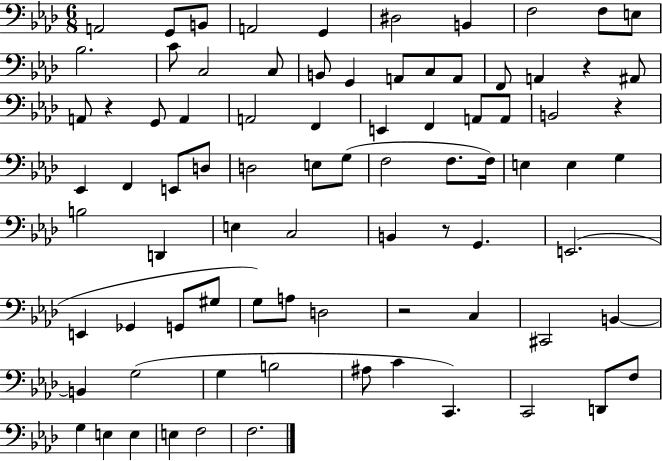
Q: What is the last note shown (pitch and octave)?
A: F3